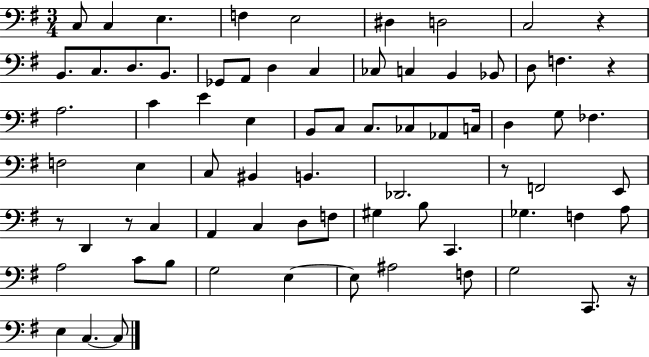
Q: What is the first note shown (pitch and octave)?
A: C3